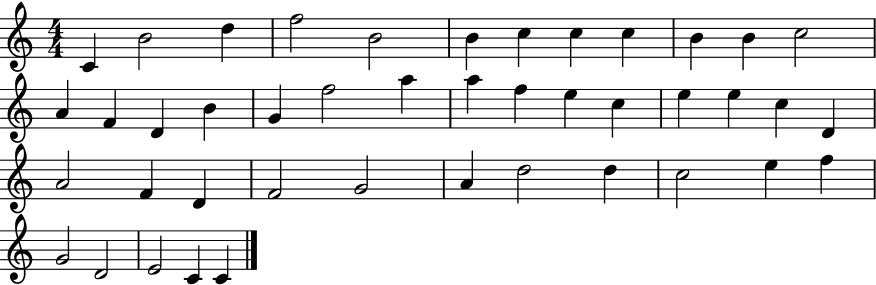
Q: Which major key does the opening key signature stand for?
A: C major